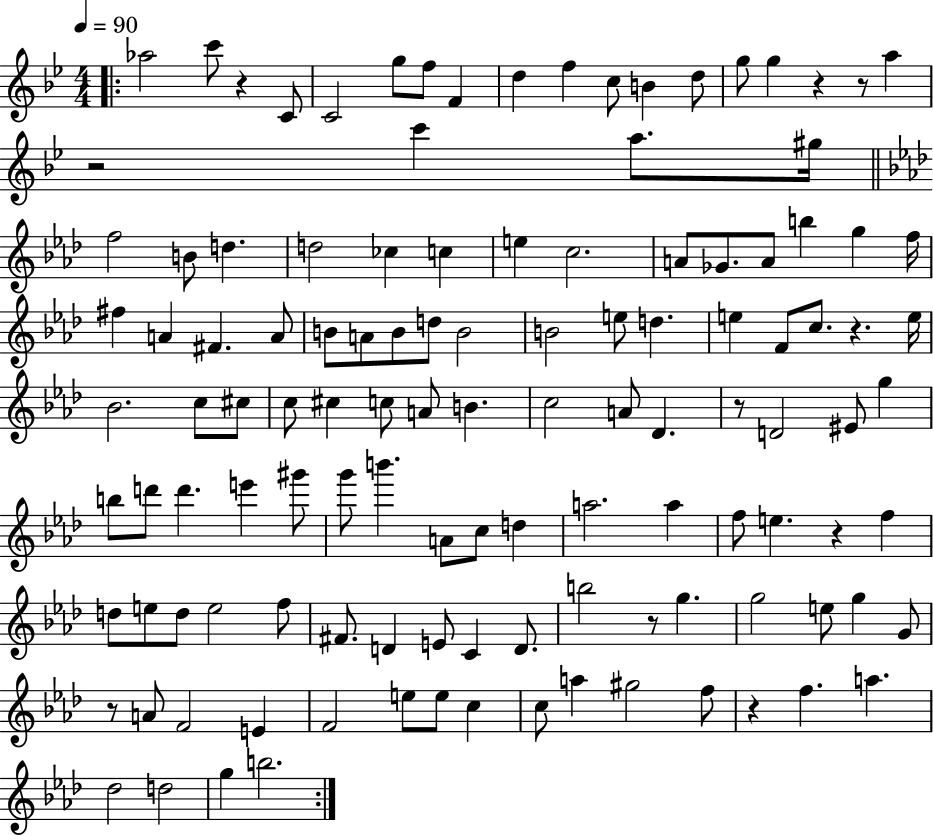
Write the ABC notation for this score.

X:1
T:
M:4/4
L:1/8
Q:1/4=90
K:Bb
|: _a4 c' z2 C | C4 g f F2 | d2 f2 c =B2 d | g g2 z2 z a2 |
z4 c'2 a3/2 ^g/2 ||
K:Ab
f4 =B =d3 | =d4 _c2 =c2 | =e2 c6 | =A _G3/2 =A =b2 =g2 f/2 |
^f2 =A2 ^F3 =A | =B =A =B =d =B4 | =B4 =e =d3 | =e2 F c3/2 z3 =e/2 |
B6 c ^c | c ^c2 =c =A =B3 | c4 =A D3 | z =D4 ^E g2 |
=b =d' =d'3 =e'2 ^g' | g' =b'3 =A c =d2 | =a6 =a2 | f =e3 z2 f2 |
=d =e =d =e4 f | ^F3/2 =D2 =E C2 =D3/2 | =b4 z g3 | g4 =e g2 G |
z =A F4 =E2 | F4 =e =e c2 | c =a2 ^g4 f | z2 f3 =a3 |
d4 =d4 | g2 =b6 :|